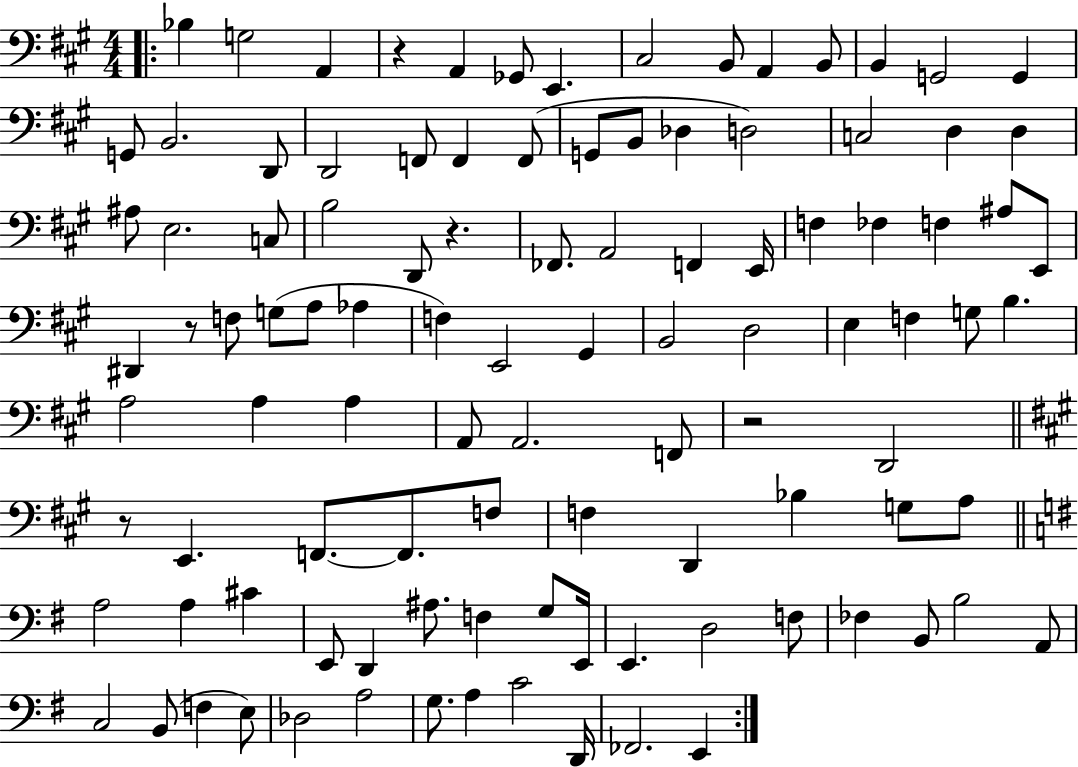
X:1
T:
M:4/4
L:1/8
K:A clef=bass
|: _B,2 =G,4 A,,2 | z2 A,,2 _G,, E,,3 | C,4 B,, A,,2 B,, | B,,2 =G,,4 =G,,2 |
=G,, B,,6 D,, | D,,4 =F,, =F,,2 (=F,, | =G,, B,, _D,2 =D,4) | =C,4 D,2 D,2 |
^A, E,6 =C, | B,4 D,, z3 | _F,,3/2 A,,4 =F,,2 E,,/2 | =F,2 _F,2 =F,2 ^A, E,, |
^D,,2 z =F, (=G, A, _A,2 | =F,2) E,,4 G,,2 | B,,4 D,4 | E,2 =F,2 =G, B,3 |
A,4 A,2 A,2 | A,, A,,6 =F,, | z4 D,,4 ||
K:A clef=bass
z E,,3 =F,,3/2- =F,,3/2 =F, | =F,2 D,,2 _B,2 =G, A, ||
K:G clef=bass
A,4 A,2 ^C2 | E,, D,,2 ^A,3/2 =F,2 G, E,,/2 | E,,3 D,4 =F, | _F,2 B,, B,4 A,, |
C,4 (B,, =F,2 E,) | _D,4 A,4 | G,3/2 A,2 C4 D,,/2 | _F,,6 E,,2 :|